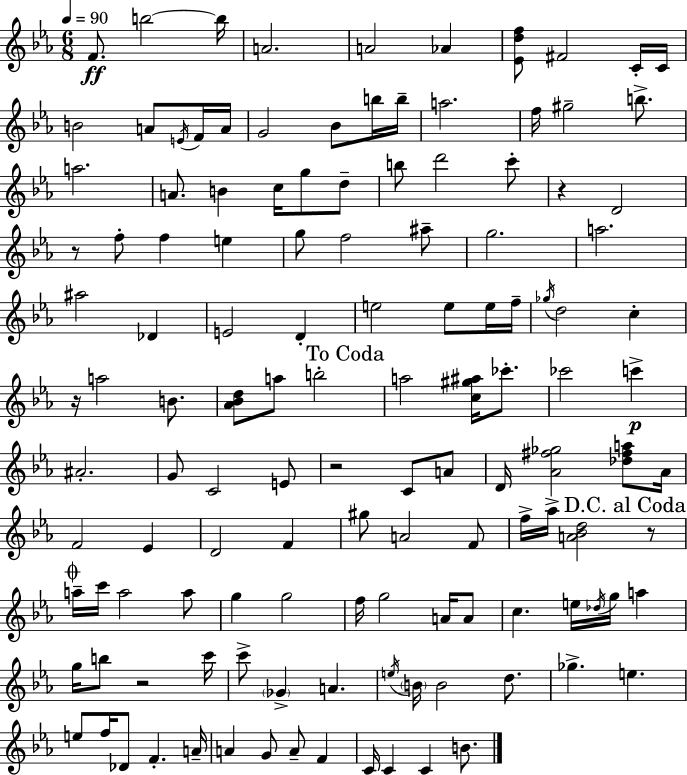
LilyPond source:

{
  \clef treble
  \numericTimeSignature
  \time 6/8
  \key c \minor
  \tempo 4 = 90
  f'8.\ff b''2~ b''16 | a'2. | a'2 aes'4 | <ees' d'' f''>8 fis'2 c'16-. c'16 | \break b'2 a'8 \acciaccatura { e'16 } f'16 a'16 | g'2 bes'8 b''16 b''16-- | a''2. | f''16 gis''2-- b''8.-> | \break a''2. | a'8. b'4 c''16 g''8 d''8-- | b''8 d'''2 c'''8-. | r4 d'2 | \break r8 f''8-. f''4 e''4 | g''8 f''2 ais''8-- | g''2. | a''2. | \break ais''2 des'4 | e'2 d'4-. | e''2 e''8 e''16 f''16-- | \acciaccatura { ges''16 } d''2 c''4-. | \break r16 a''2 b'8. | <aes' bes' d''>8 a''8 b''2-. | \once \override Score.RehearsalMark.break-visibility = #begin-of-line-invisible \once \override Score.RehearsalMark.self-alignment-X = #RIGHT \mark "To Coda" a''2 <c'' gis'' ais''>16 ces'''8.-. | ces'''2 c'''4->\p | \break ais'2.-. | g'8 c'2 e'8 | r2 c'8 a'8 | d'16 <aes' fis'' ges''>2 <des'' fis'' a''>8 aes'16 | \break f'2 ees'4 | d'2 f'4 | gis''8 a'2 f'8 | f''16-> aes''16-> <a' bes' d''>2 r8 | \break \once \override Score.RehearsalMark.break-visibility = #begin-of-line-invisible \once \override Score.RehearsalMark.self-alignment-X = #RIGHT \mark "D.C. al Coda" <>^\markup { \musicglyph "scripts.coda" } a''16-- c'''16 a''2 a''8 | g''4 g''2 | f''16 g''2 a'16 a'8 | c''4. e''16 \acciaccatura { des''16 } g''16 a''4 | \break g''16 b''8 r2 c'''16 | c'''8-> \parenthesize ges'4-> a'4. | \acciaccatura { e''16 } \parenthesize b'16 b'2 d''8. | ges''4.-> e''4. | \break e''8 f''16 des'8 f'4.-. a'16-- | a'4 g'8 a'8-- f'4 | c'16 c'4 c'4 b'8. | \bar "|."
}